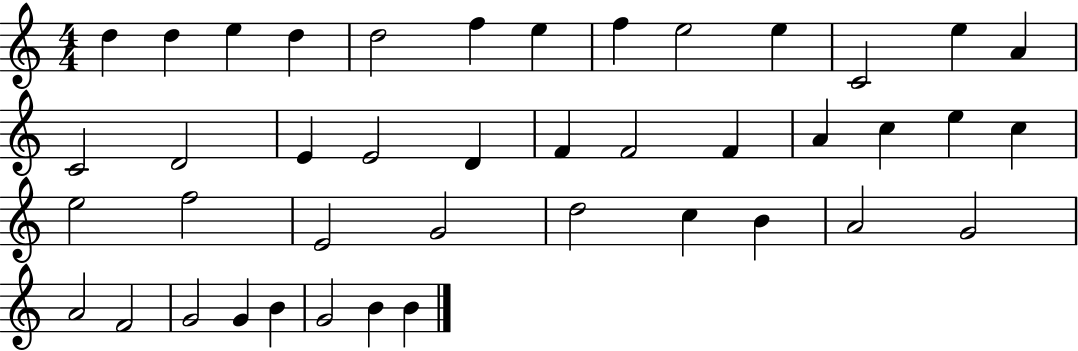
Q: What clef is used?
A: treble